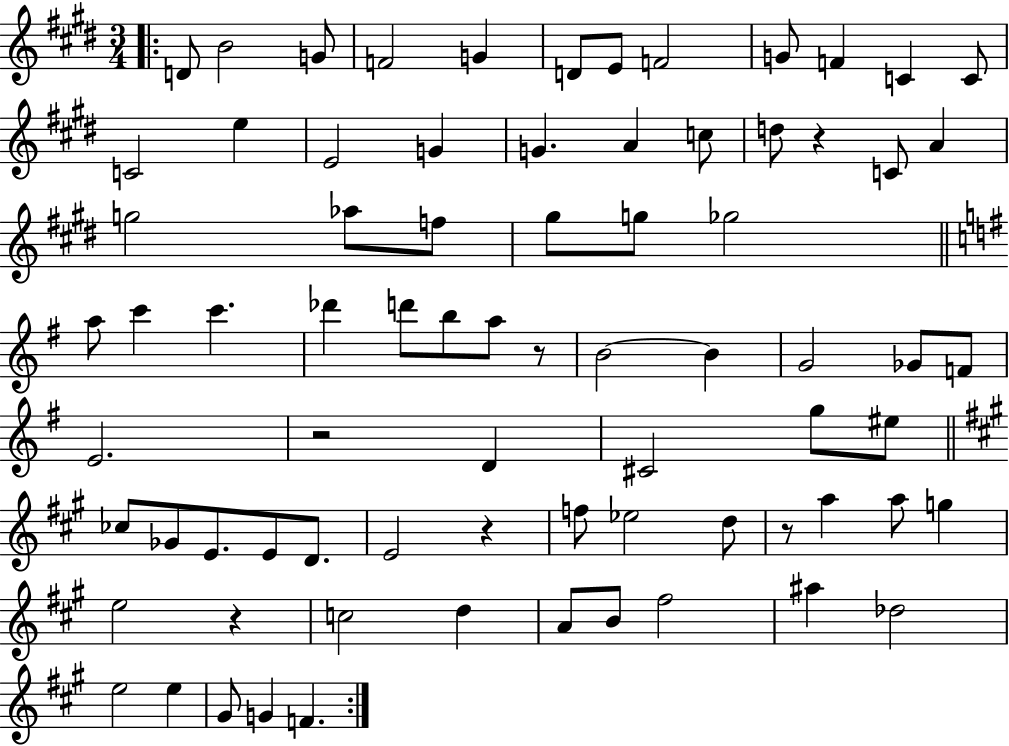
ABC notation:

X:1
T:
M:3/4
L:1/8
K:E
|: =D B4 =G | =F4 =G2 | =D E =F4 | =G =F2 =C2 =C |
=C4 e2 | E4 =G2 | =G3 A2 =c | =d z2 =C A2 |
=g4 _a =f | g =g _g4 ||
K:Em
a c'2 c'3 | _d'2 =d' b a z | B4- B2 | G4 _G =F |
E6 | z4 D2 | ^C4 g ^e ||
K:A
_c _G E3/2 E D3/2 | E4 z2 | =f _e4 d | z a2 a =g2 |
e4 z2 | =c4 d2 | A B f4 | ^a2 _d4 |
e4 e2 | G =G2 =F3 :|